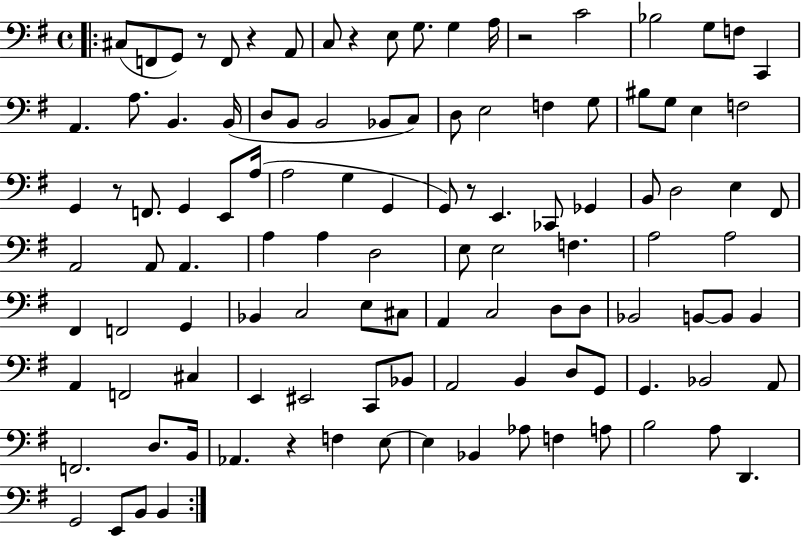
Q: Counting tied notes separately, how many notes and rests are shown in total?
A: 113